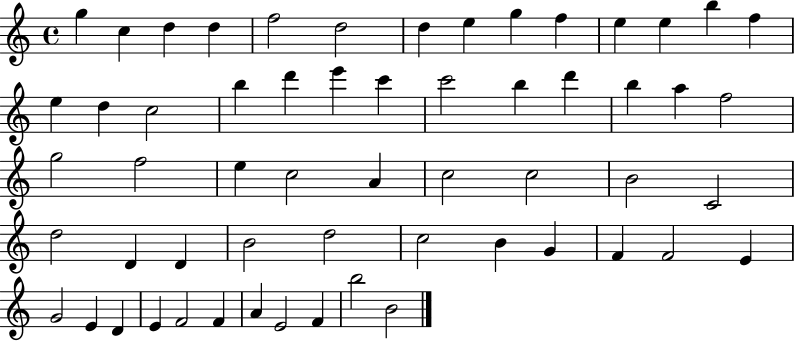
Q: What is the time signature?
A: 4/4